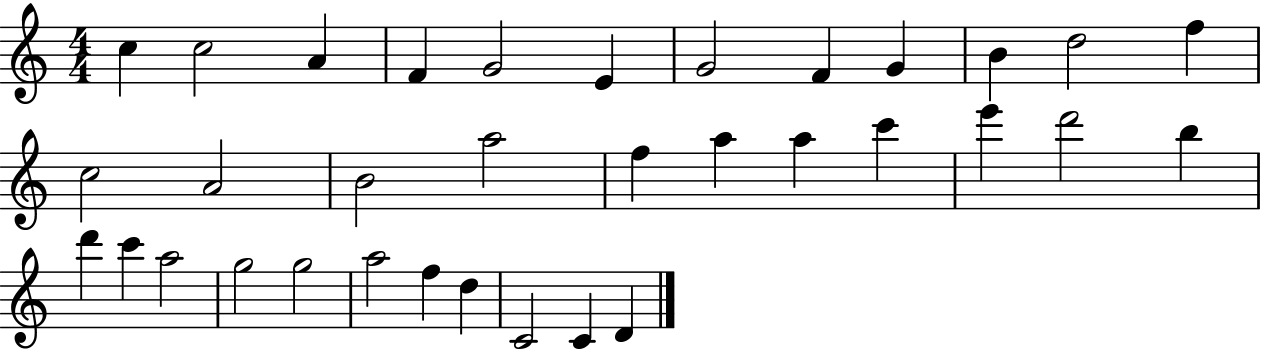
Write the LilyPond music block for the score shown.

{
  \clef treble
  \numericTimeSignature
  \time 4/4
  \key c \major
  c''4 c''2 a'4 | f'4 g'2 e'4 | g'2 f'4 g'4 | b'4 d''2 f''4 | \break c''2 a'2 | b'2 a''2 | f''4 a''4 a''4 c'''4 | e'''4 d'''2 b''4 | \break d'''4 c'''4 a''2 | g''2 g''2 | a''2 f''4 d''4 | c'2 c'4 d'4 | \break \bar "|."
}